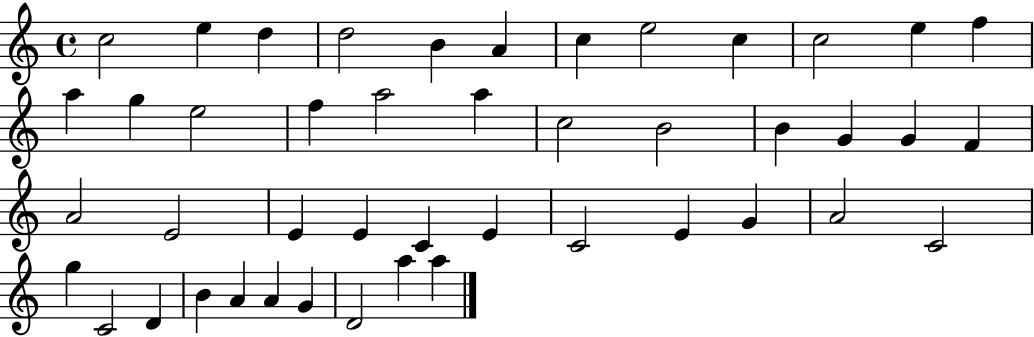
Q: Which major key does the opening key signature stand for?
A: C major